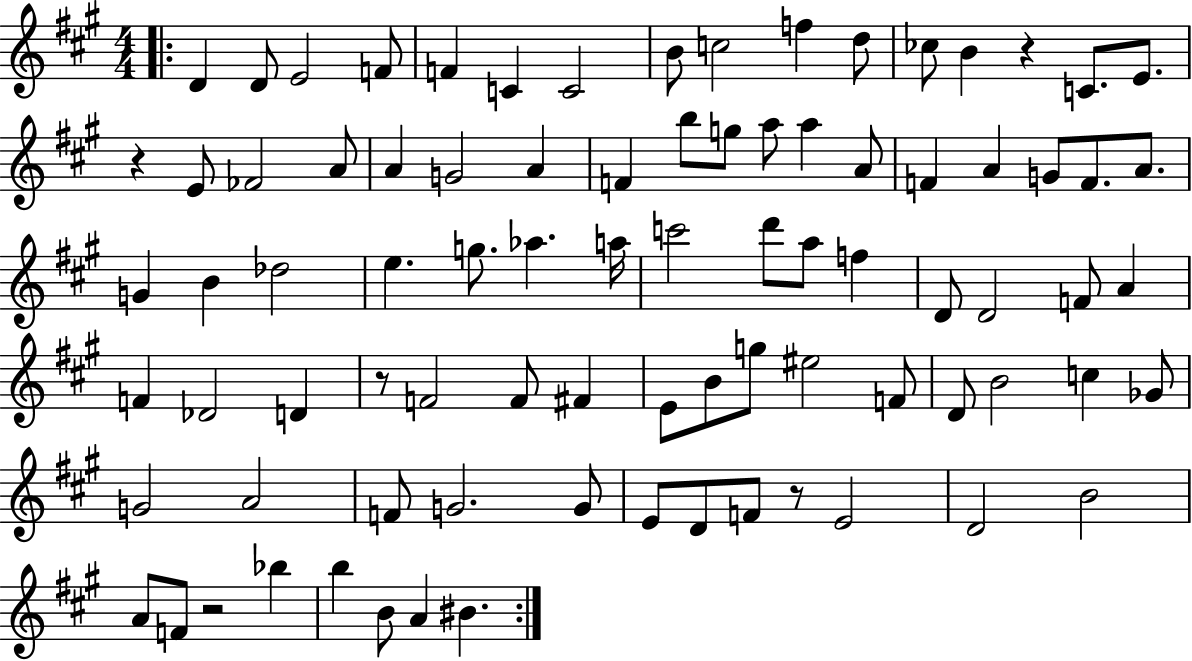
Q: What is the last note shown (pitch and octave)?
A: B#4